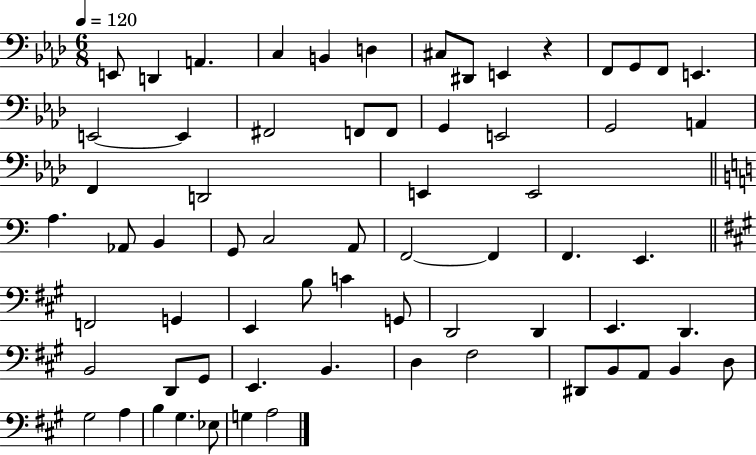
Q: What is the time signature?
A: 6/8